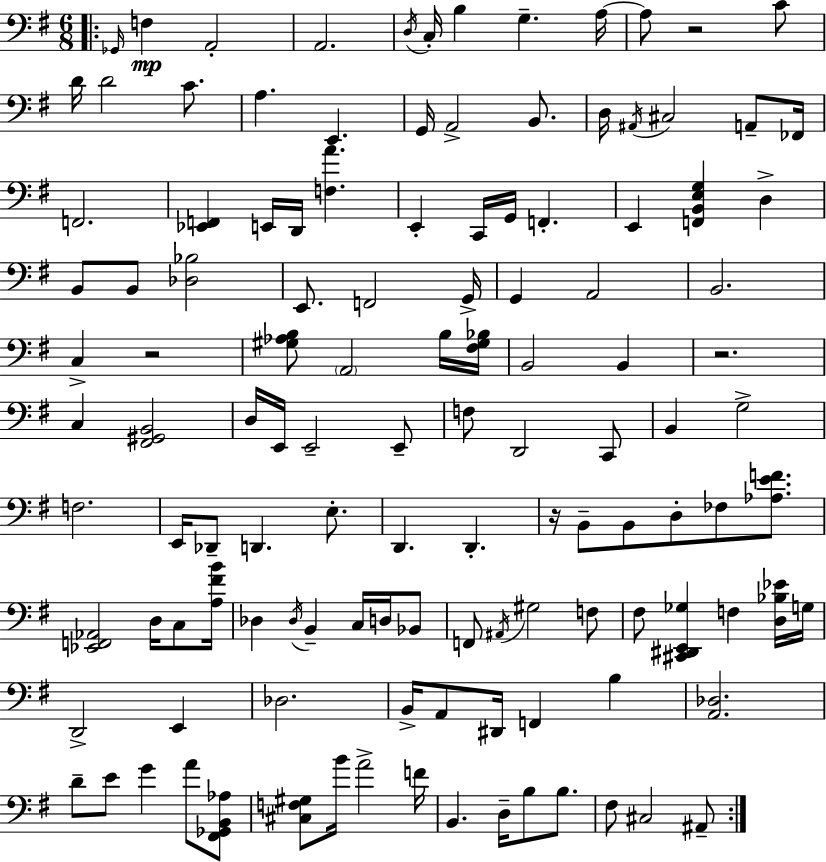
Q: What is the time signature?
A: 6/8